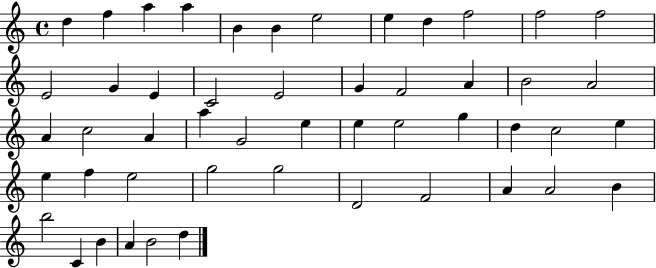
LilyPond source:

{
  \clef treble
  \time 4/4
  \defaultTimeSignature
  \key c \major
  d''4 f''4 a''4 a''4 | b'4 b'4 e''2 | e''4 d''4 f''2 | f''2 f''2 | \break e'2 g'4 e'4 | c'2 e'2 | g'4 f'2 a'4 | b'2 a'2 | \break a'4 c''2 a'4 | a''4 g'2 e''4 | e''4 e''2 g''4 | d''4 c''2 e''4 | \break e''4 f''4 e''2 | g''2 g''2 | d'2 f'2 | a'4 a'2 b'4 | \break b''2 c'4 b'4 | a'4 b'2 d''4 | \bar "|."
}